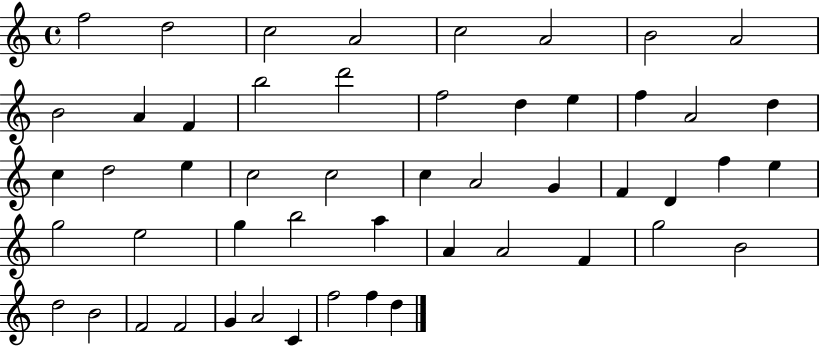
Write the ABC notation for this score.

X:1
T:
M:C
L:1/8
K:C
f4 d4 | c4 A4 | c4 A4 | B4 A4 |
B4 A2 F2 | b4 d'4 | f4 d2 e2 | f2 A4 d2 |
c2 d4 e2 | c4 c4 | c2 A4 G2 | F2 D2 f2 e2 |
g4 e4 | g2 b4 a2 | A2 A4 F2 | g4 B4 |
d4 B4 | F4 F4 | G2 A4 C2 | f4 f2 d2 |]